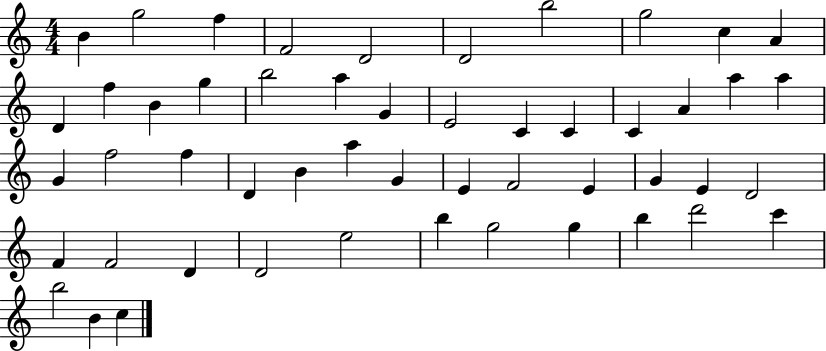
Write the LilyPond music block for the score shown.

{
  \clef treble
  \numericTimeSignature
  \time 4/4
  \key c \major
  b'4 g''2 f''4 | f'2 d'2 | d'2 b''2 | g''2 c''4 a'4 | \break d'4 f''4 b'4 g''4 | b''2 a''4 g'4 | e'2 c'4 c'4 | c'4 a'4 a''4 a''4 | \break g'4 f''2 f''4 | d'4 b'4 a''4 g'4 | e'4 f'2 e'4 | g'4 e'4 d'2 | \break f'4 f'2 d'4 | d'2 e''2 | b''4 g''2 g''4 | b''4 d'''2 c'''4 | \break b''2 b'4 c''4 | \bar "|."
}